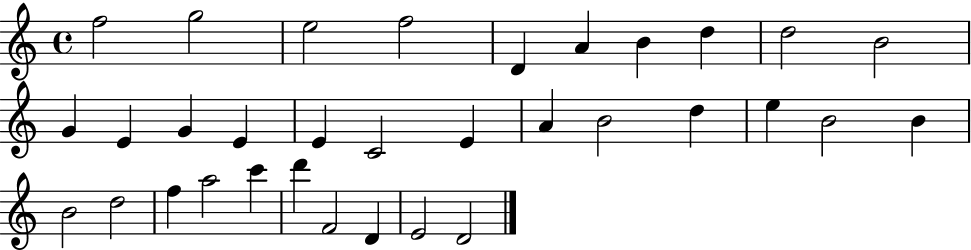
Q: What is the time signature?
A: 4/4